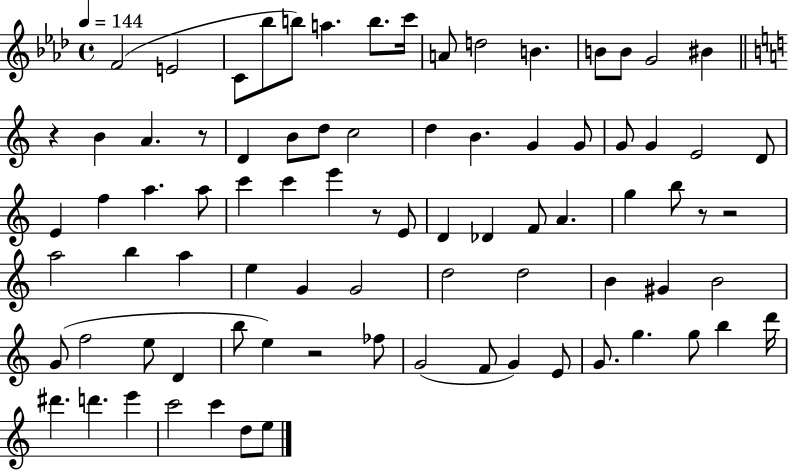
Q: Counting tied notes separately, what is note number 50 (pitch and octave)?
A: D5